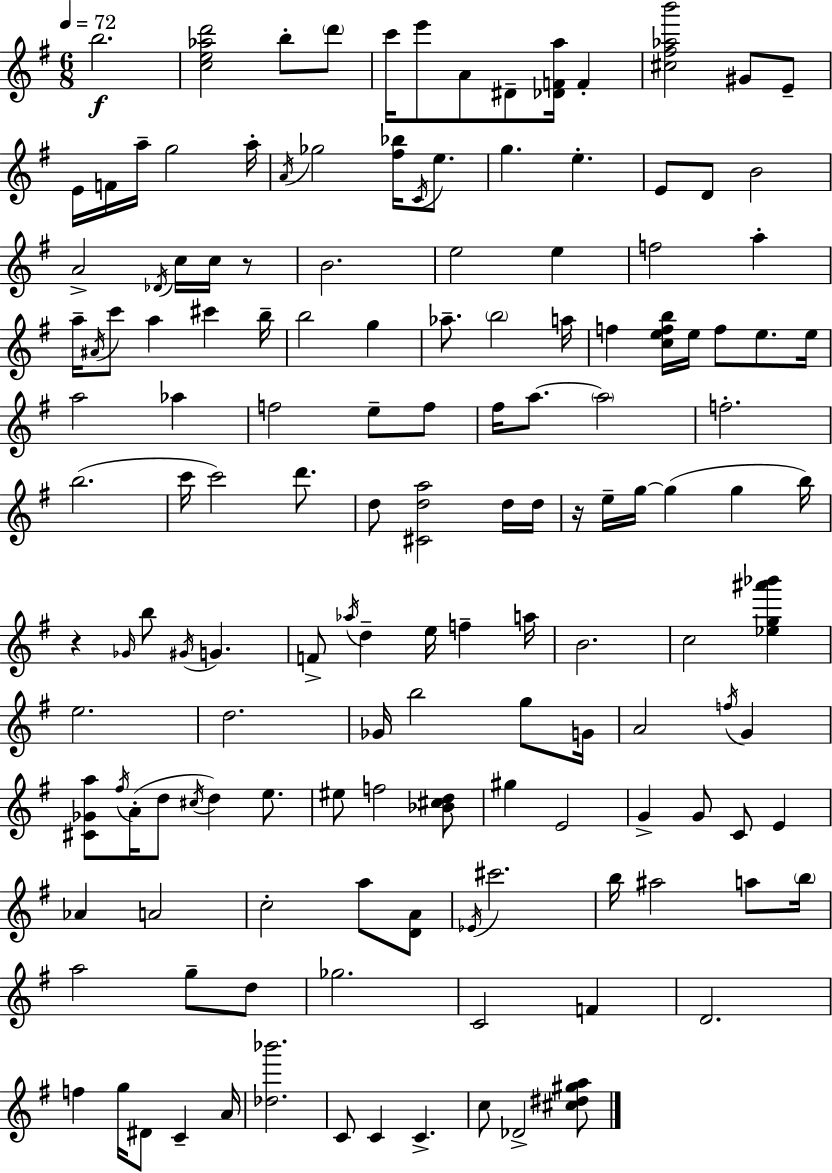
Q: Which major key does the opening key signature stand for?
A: G major